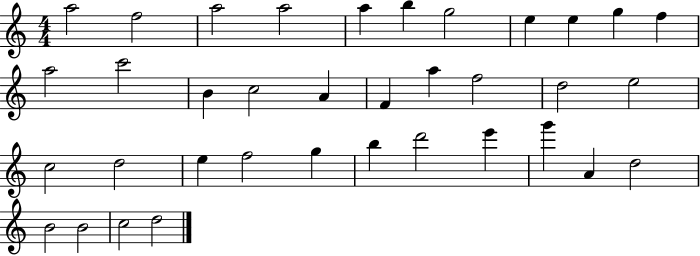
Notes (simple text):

A5/h F5/h A5/h A5/h A5/q B5/q G5/h E5/q E5/q G5/q F5/q A5/h C6/h B4/q C5/h A4/q F4/q A5/q F5/h D5/h E5/h C5/h D5/h E5/q F5/h G5/q B5/q D6/h E6/q G6/q A4/q D5/h B4/h B4/h C5/h D5/h